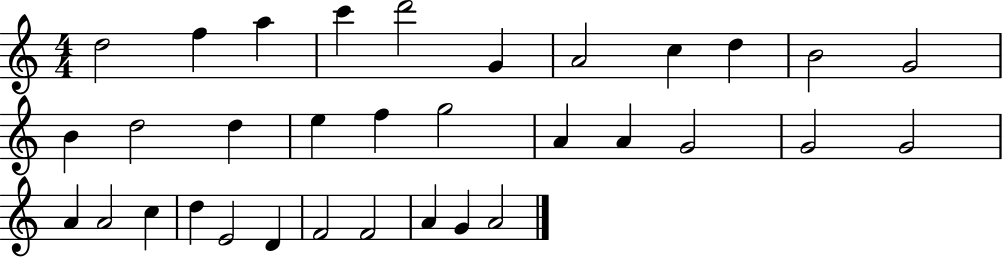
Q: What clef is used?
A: treble